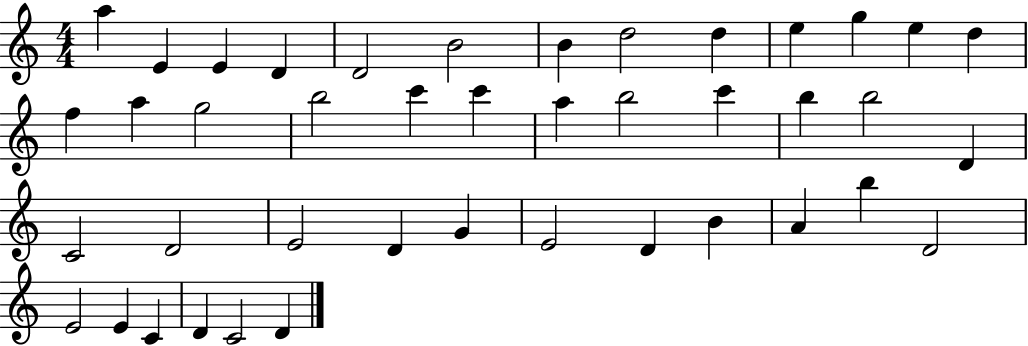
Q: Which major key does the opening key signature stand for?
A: C major